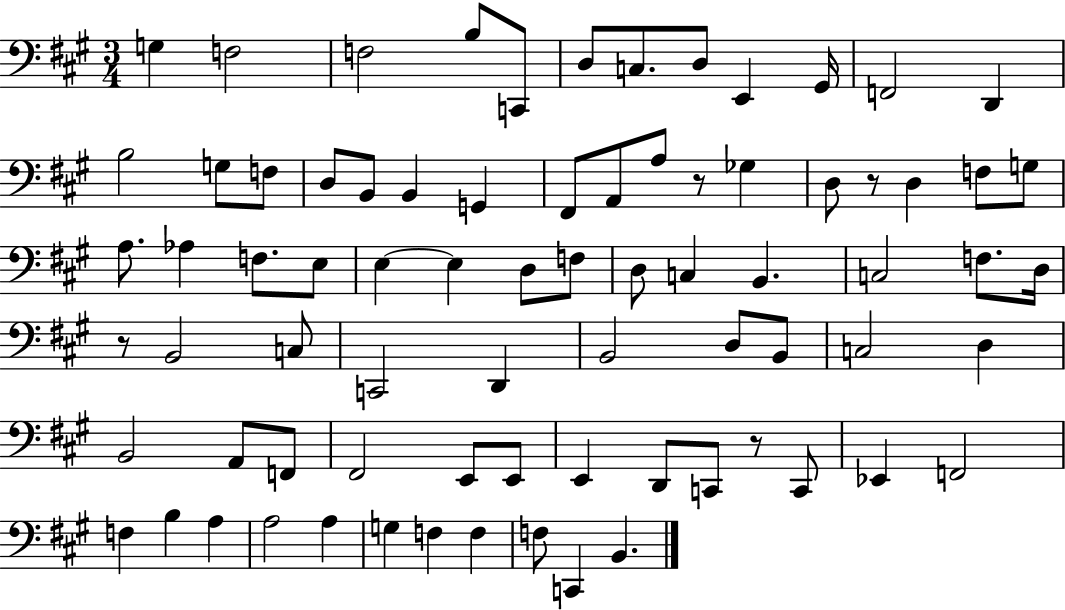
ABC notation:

X:1
T:
M:3/4
L:1/8
K:A clef=bass
=G,2 =F,4 | =F,4 B, =C,, | D, =C,3/2 D, E,,2 G,,/2 | =F,,4 D,,2 |
B,4 =G, =F, | D, B,, B,,2 =G,,2 | F,, A,, A, z _G,2 | D, z D,2 =F, =G, |
A,3/2 _A,2 =F,3/2 E, | E,2- E,2 D, =F, | D, =C,2 B,,3 | =C,4 =F,3/2 D,/2 |
z B,,4 =C, | =C,,4 D,,2 | B,,4 D, B,, | =C,4 D,2 |
B,,4 A,, =F,, | F,,4 E,, E,, | E,,2 D,, =C,, z =C,, | _E,,2 =F,,4 |
=F,2 B,2 A,2 | A,4 A,2 | =G,2 =F,2 =F,2 | =F, =C,,2 B,,3 |]